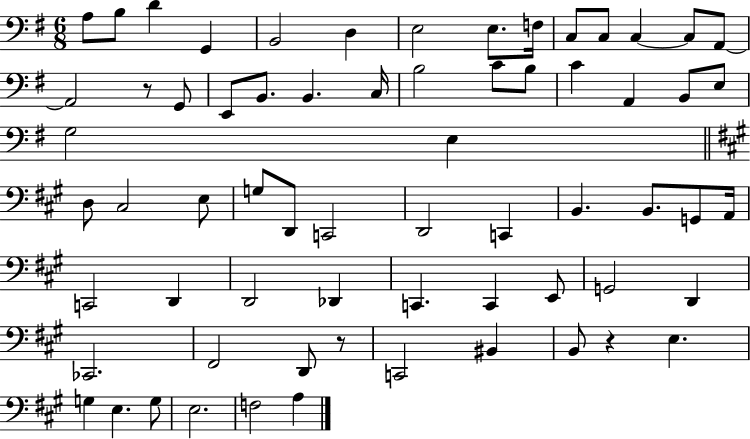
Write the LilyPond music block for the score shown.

{
  \clef bass
  \numericTimeSignature
  \time 6/8
  \key g \major
  a8 b8 d'4 g,4 | b,2 d4 | e2 e8. f16 | c8 c8 c4~ c8 a,8~ | \break a,2 r8 g,8 | e,8 b,8. b,4. c16 | b2 c'8 b8 | c'4 a,4 b,8 e8 | \break g2 e4 | \bar "||" \break \key a \major d8 cis2 e8 | g8 d,8 c,2 | d,2 c,4 | b,4. b,8. g,8 a,16 | \break c,2 d,4 | d,2 des,4 | c,4. c,4 e,8 | g,2 d,4 | \break ces,2. | fis,2 d,8 r8 | c,2 bis,4 | b,8 r4 e4. | \break g4 e4. g8 | e2. | f2 a4 | \bar "|."
}